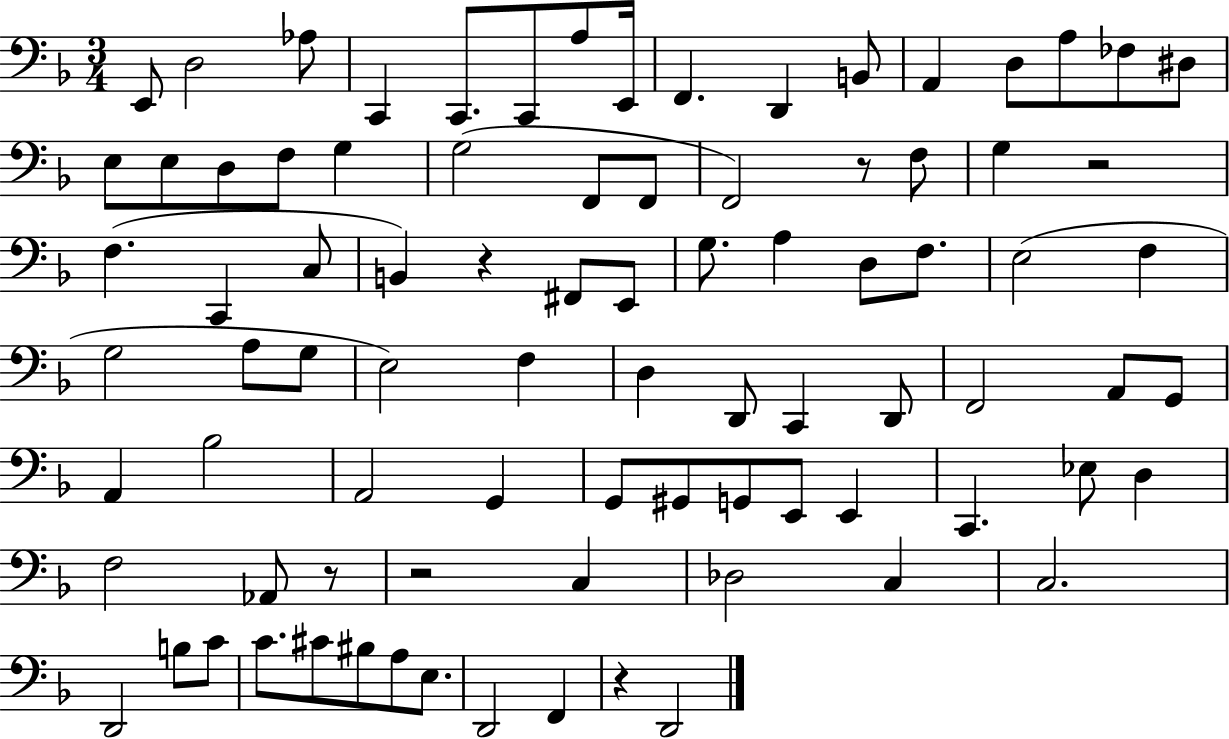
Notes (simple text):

E2/e D3/h Ab3/e C2/q C2/e. C2/e A3/e E2/s F2/q. D2/q B2/e A2/q D3/e A3/e Fb3/e D#3/e E3/e E3/e D3/e F3/e G3/q G3/h F2/e F2/e F2/h R/e F3/e G3/q R/h F3/q. C2/q C3/e B2/q R/q F#2/e E2/e G3/e. A3/q D3/e F3/e. E3/h F3/q G3/h A3/e G3/e E3/h F3/q D3/q D2/e C2/q D2/e F2/h A2/e G2/e A2/q Bb3/h A2/h G2/q G2/e G#2/e G2/e E2/e E2/q C2/q. Eb3/e D3/q F3/h Ab2/e R/e R/h C3/q Db3/h C3/q C3/h. D2/h B3/e C4/e C4/e. C#4/e B#3/e A3/e E3/e. D2/h F2/q R/q D2/h